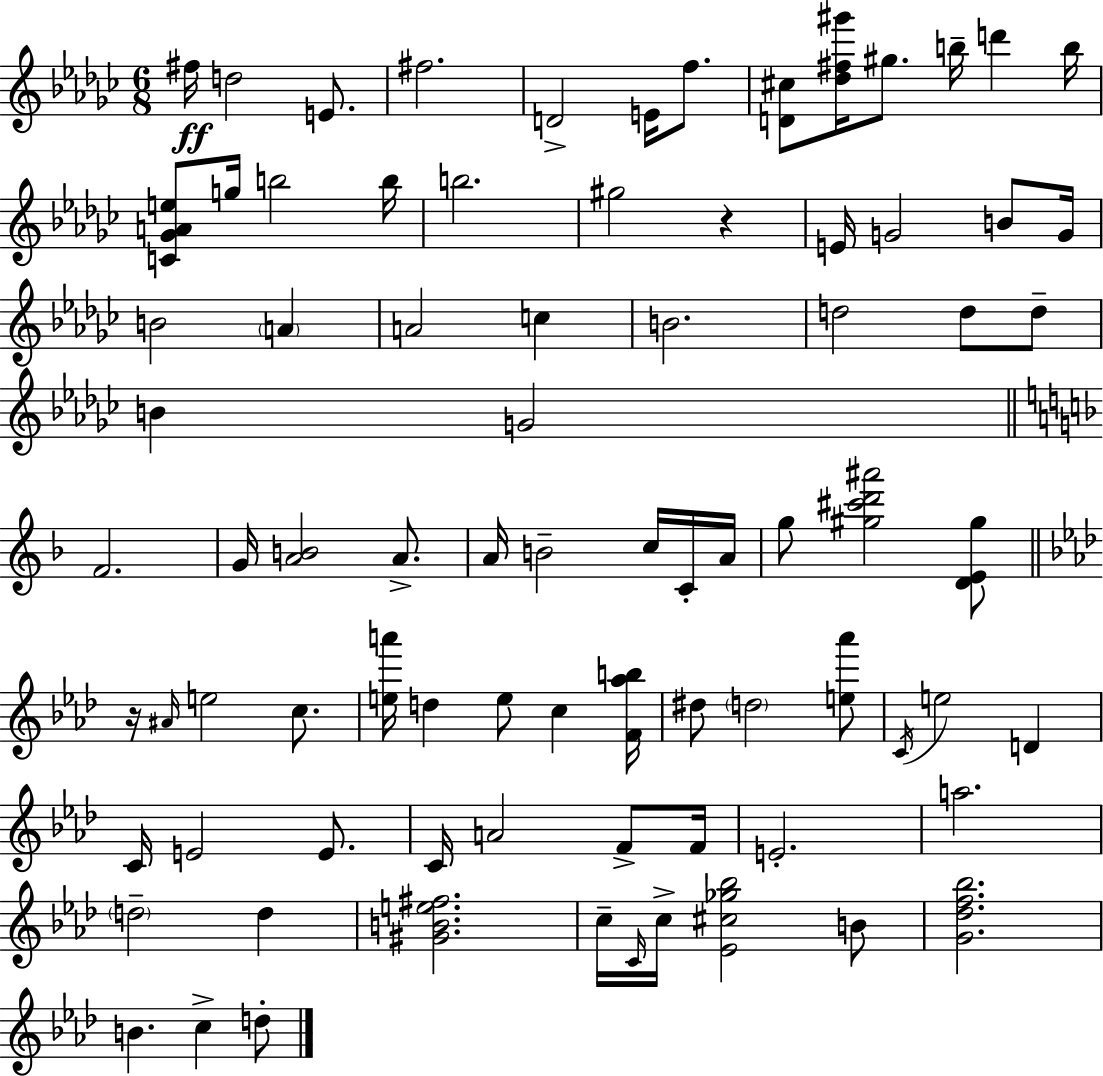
{
  \clef treble
  \numericTimeSignature
  \time 6/8
  \key ees \minor
  fis''16\ff d''2 e'8. | fis''2. | d'2-> e'16 f''8. | <d' cis''>8 <des'' fis'' gis'''>16 gis''8. b''16-- d'''4 b''16 | \break <c' ges' a' e''>8 g''16 b''2 b''16 | b''2. | gis''2 r4 | e'16 g'2 b'8 g'16 | \break b'2 \parenthesize a'4 | a'2 c''4 | b'2. | d''2 d''8 d''8-- | \break b'4 g'2 | \bar "||" \break \key f \major f'2. | g'16 <a' b'>2 a'8.-> | a'16 b'2-- c''16 c'16-. a'16 | g''8 <gis'' cis''' d''' ais'''>2 <d' e' gis''>8 | \break \bar "||" \break \key f \minor r16 \grace { ais'16 } e''2 c''8. | <e'' a'''>16 d''4 e''8 c''4 <f' aes'' b''>16 | dis''8 \parenthesize d''2 <e'' aes'''>8 | \acciaccatura { c'16 } e''2 d'4 | \break c'16 e'2 e'8. | c'16 a'2 f'8-> f'16 | e'2.-. | a''2. | \break \parenthesize d''2-- d''4 | <gis' b' e'' fis''>2. | c''16-- \grace { c'16 } c''16-> <ees' cis'' ges'' bes''>2 b'8 | <g' des'' f'' bes''>2. | \break b'4. c''4-> d''8-. | \bar "|."
}